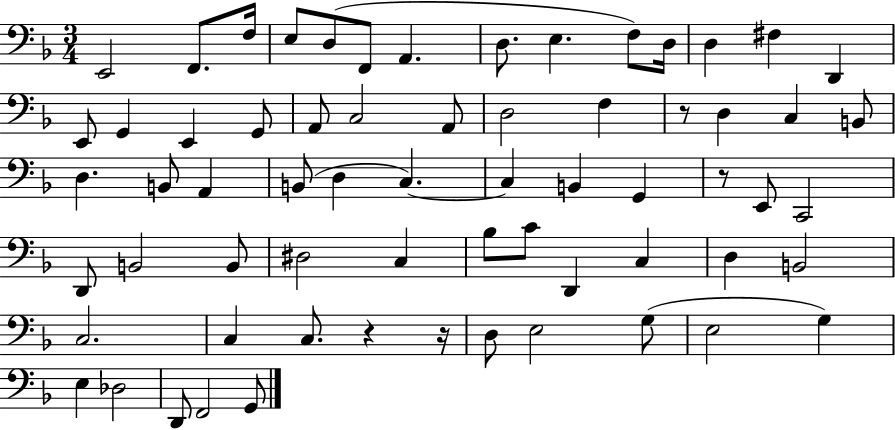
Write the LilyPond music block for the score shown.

{
  \clef bass
  \numericTimeSignature
  \time 3/4
  \key f \major
  e,2 f,8. f16 | e8 d8( f,8 a,4. | d8. e4. f8) d16 | d4 fis4 d,4 | \break e,8 g,4 e,4 g,8 | a,8 c2 a,8 | d2 f4 | r8 d4 c4 b,8 | \break d4. b,8 a,4 | b,8( d4 c4.~) | c4 b,4 g,4 | r8 e,8 c,2 | \break d,8 b,2 b,8 | dis2 c4 | bes8 c'8 d,4 c4 | d4 b,2 | \break c2. | c4 c8. r4 r16 | d8 e2 g8( | e2 g4) | \break e4 des2 | d,8 f,2 g,8 | \bar "|."
}